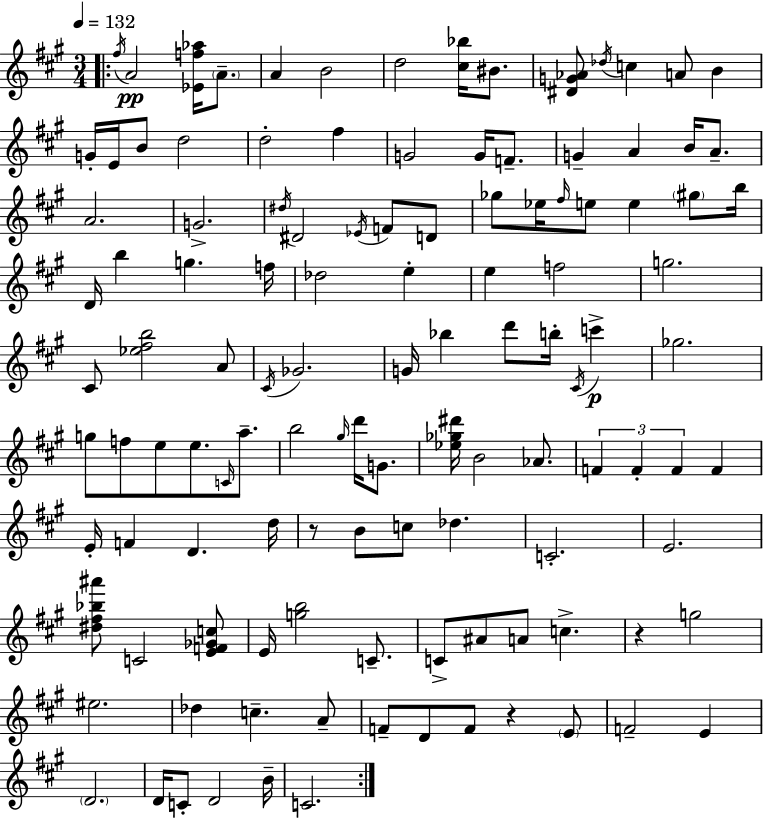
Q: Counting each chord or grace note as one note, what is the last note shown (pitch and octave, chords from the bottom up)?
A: C4